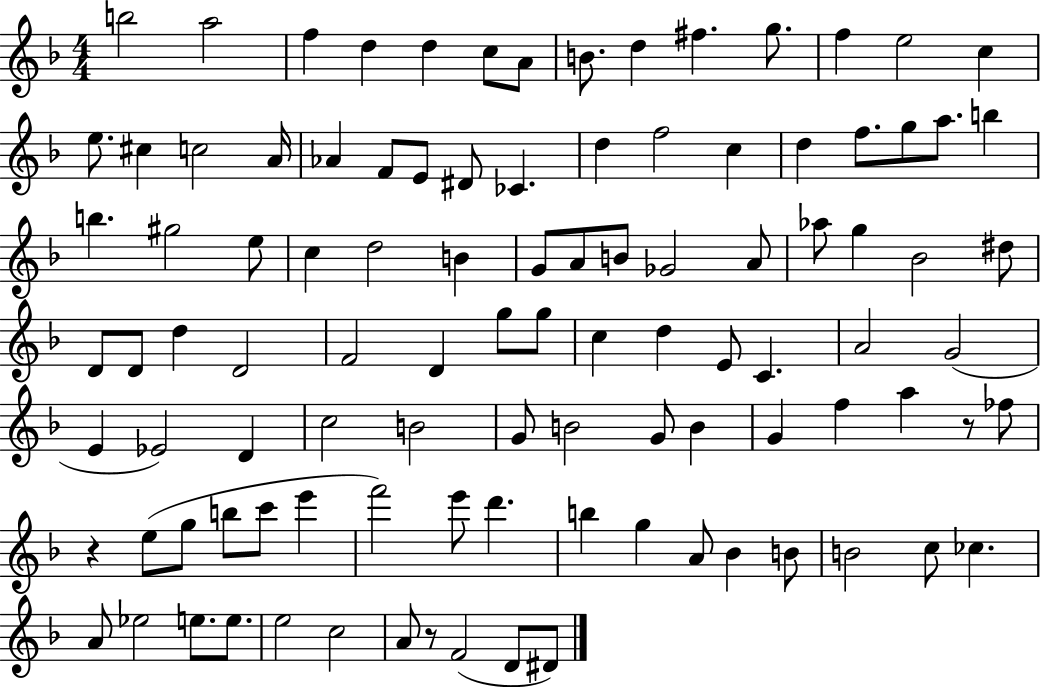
B5/h A5/h F5/q D5/q D5/q C5/e A4/e B4/e. D5/q F#5/q. G5/e. F5/q E5/h C5/q E5/e. C#5/q C5/h A4/s Ab4/q F4/e E4/e D#4/e Cb4/q. D5/q F5/h C5/q D5/q F5/e. G5/e A5/e. B5/q B5/q. G#5/h E5/e C5/q D5/h B4/q G4/e A4/e B4/e Gb4/h A4/e Ab5/e G5/q Bb4/h D#5/e D4/e D4/e D5/q D4/h F4/h D4/q G5/e G5/e C5/q D5/q E4/e C4/q. A4/h G4/h E4/q Eb4/h D4/q C5/h B4/h G4/e B4/h G4/e B4/q G4/q F5/q A5/q R/e Fb5/e R/q E5/e G5/e B5/e C6/e E6/q F6/h E6/e D6/q. B5/q G5/q A4/e Bb4/q B4/e B4/h C5/e Cb5/q. A4/e Eb5/h E5/e. E5/e. E5/h C5/h A4/e R/e F4/h D4/e D#4/e